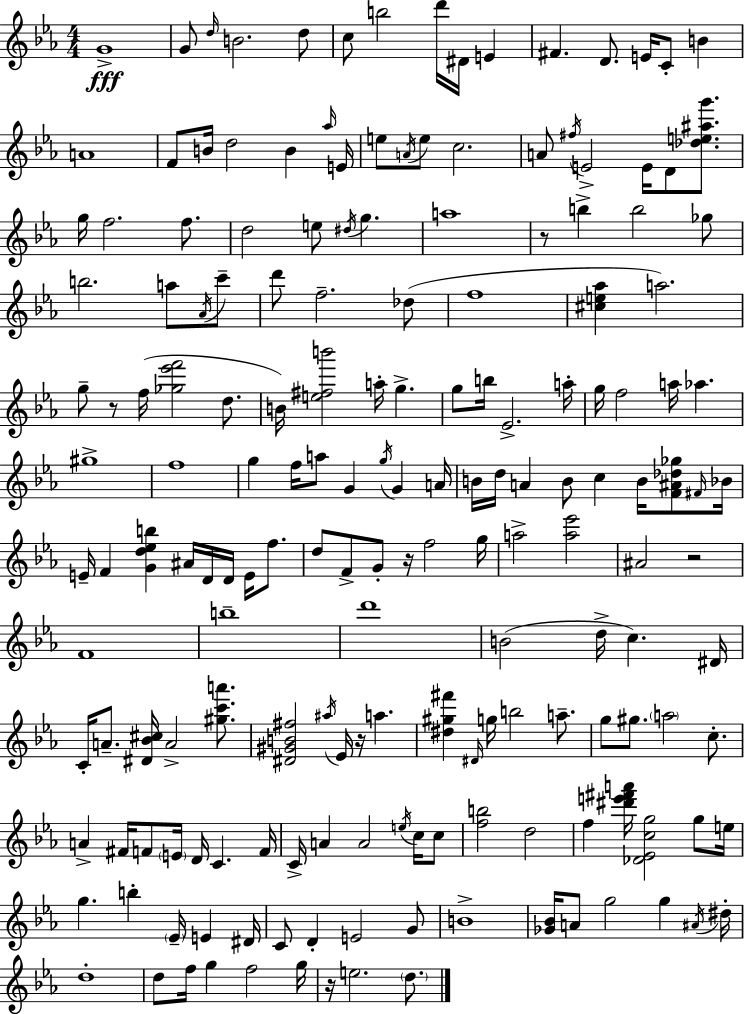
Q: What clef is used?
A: treble